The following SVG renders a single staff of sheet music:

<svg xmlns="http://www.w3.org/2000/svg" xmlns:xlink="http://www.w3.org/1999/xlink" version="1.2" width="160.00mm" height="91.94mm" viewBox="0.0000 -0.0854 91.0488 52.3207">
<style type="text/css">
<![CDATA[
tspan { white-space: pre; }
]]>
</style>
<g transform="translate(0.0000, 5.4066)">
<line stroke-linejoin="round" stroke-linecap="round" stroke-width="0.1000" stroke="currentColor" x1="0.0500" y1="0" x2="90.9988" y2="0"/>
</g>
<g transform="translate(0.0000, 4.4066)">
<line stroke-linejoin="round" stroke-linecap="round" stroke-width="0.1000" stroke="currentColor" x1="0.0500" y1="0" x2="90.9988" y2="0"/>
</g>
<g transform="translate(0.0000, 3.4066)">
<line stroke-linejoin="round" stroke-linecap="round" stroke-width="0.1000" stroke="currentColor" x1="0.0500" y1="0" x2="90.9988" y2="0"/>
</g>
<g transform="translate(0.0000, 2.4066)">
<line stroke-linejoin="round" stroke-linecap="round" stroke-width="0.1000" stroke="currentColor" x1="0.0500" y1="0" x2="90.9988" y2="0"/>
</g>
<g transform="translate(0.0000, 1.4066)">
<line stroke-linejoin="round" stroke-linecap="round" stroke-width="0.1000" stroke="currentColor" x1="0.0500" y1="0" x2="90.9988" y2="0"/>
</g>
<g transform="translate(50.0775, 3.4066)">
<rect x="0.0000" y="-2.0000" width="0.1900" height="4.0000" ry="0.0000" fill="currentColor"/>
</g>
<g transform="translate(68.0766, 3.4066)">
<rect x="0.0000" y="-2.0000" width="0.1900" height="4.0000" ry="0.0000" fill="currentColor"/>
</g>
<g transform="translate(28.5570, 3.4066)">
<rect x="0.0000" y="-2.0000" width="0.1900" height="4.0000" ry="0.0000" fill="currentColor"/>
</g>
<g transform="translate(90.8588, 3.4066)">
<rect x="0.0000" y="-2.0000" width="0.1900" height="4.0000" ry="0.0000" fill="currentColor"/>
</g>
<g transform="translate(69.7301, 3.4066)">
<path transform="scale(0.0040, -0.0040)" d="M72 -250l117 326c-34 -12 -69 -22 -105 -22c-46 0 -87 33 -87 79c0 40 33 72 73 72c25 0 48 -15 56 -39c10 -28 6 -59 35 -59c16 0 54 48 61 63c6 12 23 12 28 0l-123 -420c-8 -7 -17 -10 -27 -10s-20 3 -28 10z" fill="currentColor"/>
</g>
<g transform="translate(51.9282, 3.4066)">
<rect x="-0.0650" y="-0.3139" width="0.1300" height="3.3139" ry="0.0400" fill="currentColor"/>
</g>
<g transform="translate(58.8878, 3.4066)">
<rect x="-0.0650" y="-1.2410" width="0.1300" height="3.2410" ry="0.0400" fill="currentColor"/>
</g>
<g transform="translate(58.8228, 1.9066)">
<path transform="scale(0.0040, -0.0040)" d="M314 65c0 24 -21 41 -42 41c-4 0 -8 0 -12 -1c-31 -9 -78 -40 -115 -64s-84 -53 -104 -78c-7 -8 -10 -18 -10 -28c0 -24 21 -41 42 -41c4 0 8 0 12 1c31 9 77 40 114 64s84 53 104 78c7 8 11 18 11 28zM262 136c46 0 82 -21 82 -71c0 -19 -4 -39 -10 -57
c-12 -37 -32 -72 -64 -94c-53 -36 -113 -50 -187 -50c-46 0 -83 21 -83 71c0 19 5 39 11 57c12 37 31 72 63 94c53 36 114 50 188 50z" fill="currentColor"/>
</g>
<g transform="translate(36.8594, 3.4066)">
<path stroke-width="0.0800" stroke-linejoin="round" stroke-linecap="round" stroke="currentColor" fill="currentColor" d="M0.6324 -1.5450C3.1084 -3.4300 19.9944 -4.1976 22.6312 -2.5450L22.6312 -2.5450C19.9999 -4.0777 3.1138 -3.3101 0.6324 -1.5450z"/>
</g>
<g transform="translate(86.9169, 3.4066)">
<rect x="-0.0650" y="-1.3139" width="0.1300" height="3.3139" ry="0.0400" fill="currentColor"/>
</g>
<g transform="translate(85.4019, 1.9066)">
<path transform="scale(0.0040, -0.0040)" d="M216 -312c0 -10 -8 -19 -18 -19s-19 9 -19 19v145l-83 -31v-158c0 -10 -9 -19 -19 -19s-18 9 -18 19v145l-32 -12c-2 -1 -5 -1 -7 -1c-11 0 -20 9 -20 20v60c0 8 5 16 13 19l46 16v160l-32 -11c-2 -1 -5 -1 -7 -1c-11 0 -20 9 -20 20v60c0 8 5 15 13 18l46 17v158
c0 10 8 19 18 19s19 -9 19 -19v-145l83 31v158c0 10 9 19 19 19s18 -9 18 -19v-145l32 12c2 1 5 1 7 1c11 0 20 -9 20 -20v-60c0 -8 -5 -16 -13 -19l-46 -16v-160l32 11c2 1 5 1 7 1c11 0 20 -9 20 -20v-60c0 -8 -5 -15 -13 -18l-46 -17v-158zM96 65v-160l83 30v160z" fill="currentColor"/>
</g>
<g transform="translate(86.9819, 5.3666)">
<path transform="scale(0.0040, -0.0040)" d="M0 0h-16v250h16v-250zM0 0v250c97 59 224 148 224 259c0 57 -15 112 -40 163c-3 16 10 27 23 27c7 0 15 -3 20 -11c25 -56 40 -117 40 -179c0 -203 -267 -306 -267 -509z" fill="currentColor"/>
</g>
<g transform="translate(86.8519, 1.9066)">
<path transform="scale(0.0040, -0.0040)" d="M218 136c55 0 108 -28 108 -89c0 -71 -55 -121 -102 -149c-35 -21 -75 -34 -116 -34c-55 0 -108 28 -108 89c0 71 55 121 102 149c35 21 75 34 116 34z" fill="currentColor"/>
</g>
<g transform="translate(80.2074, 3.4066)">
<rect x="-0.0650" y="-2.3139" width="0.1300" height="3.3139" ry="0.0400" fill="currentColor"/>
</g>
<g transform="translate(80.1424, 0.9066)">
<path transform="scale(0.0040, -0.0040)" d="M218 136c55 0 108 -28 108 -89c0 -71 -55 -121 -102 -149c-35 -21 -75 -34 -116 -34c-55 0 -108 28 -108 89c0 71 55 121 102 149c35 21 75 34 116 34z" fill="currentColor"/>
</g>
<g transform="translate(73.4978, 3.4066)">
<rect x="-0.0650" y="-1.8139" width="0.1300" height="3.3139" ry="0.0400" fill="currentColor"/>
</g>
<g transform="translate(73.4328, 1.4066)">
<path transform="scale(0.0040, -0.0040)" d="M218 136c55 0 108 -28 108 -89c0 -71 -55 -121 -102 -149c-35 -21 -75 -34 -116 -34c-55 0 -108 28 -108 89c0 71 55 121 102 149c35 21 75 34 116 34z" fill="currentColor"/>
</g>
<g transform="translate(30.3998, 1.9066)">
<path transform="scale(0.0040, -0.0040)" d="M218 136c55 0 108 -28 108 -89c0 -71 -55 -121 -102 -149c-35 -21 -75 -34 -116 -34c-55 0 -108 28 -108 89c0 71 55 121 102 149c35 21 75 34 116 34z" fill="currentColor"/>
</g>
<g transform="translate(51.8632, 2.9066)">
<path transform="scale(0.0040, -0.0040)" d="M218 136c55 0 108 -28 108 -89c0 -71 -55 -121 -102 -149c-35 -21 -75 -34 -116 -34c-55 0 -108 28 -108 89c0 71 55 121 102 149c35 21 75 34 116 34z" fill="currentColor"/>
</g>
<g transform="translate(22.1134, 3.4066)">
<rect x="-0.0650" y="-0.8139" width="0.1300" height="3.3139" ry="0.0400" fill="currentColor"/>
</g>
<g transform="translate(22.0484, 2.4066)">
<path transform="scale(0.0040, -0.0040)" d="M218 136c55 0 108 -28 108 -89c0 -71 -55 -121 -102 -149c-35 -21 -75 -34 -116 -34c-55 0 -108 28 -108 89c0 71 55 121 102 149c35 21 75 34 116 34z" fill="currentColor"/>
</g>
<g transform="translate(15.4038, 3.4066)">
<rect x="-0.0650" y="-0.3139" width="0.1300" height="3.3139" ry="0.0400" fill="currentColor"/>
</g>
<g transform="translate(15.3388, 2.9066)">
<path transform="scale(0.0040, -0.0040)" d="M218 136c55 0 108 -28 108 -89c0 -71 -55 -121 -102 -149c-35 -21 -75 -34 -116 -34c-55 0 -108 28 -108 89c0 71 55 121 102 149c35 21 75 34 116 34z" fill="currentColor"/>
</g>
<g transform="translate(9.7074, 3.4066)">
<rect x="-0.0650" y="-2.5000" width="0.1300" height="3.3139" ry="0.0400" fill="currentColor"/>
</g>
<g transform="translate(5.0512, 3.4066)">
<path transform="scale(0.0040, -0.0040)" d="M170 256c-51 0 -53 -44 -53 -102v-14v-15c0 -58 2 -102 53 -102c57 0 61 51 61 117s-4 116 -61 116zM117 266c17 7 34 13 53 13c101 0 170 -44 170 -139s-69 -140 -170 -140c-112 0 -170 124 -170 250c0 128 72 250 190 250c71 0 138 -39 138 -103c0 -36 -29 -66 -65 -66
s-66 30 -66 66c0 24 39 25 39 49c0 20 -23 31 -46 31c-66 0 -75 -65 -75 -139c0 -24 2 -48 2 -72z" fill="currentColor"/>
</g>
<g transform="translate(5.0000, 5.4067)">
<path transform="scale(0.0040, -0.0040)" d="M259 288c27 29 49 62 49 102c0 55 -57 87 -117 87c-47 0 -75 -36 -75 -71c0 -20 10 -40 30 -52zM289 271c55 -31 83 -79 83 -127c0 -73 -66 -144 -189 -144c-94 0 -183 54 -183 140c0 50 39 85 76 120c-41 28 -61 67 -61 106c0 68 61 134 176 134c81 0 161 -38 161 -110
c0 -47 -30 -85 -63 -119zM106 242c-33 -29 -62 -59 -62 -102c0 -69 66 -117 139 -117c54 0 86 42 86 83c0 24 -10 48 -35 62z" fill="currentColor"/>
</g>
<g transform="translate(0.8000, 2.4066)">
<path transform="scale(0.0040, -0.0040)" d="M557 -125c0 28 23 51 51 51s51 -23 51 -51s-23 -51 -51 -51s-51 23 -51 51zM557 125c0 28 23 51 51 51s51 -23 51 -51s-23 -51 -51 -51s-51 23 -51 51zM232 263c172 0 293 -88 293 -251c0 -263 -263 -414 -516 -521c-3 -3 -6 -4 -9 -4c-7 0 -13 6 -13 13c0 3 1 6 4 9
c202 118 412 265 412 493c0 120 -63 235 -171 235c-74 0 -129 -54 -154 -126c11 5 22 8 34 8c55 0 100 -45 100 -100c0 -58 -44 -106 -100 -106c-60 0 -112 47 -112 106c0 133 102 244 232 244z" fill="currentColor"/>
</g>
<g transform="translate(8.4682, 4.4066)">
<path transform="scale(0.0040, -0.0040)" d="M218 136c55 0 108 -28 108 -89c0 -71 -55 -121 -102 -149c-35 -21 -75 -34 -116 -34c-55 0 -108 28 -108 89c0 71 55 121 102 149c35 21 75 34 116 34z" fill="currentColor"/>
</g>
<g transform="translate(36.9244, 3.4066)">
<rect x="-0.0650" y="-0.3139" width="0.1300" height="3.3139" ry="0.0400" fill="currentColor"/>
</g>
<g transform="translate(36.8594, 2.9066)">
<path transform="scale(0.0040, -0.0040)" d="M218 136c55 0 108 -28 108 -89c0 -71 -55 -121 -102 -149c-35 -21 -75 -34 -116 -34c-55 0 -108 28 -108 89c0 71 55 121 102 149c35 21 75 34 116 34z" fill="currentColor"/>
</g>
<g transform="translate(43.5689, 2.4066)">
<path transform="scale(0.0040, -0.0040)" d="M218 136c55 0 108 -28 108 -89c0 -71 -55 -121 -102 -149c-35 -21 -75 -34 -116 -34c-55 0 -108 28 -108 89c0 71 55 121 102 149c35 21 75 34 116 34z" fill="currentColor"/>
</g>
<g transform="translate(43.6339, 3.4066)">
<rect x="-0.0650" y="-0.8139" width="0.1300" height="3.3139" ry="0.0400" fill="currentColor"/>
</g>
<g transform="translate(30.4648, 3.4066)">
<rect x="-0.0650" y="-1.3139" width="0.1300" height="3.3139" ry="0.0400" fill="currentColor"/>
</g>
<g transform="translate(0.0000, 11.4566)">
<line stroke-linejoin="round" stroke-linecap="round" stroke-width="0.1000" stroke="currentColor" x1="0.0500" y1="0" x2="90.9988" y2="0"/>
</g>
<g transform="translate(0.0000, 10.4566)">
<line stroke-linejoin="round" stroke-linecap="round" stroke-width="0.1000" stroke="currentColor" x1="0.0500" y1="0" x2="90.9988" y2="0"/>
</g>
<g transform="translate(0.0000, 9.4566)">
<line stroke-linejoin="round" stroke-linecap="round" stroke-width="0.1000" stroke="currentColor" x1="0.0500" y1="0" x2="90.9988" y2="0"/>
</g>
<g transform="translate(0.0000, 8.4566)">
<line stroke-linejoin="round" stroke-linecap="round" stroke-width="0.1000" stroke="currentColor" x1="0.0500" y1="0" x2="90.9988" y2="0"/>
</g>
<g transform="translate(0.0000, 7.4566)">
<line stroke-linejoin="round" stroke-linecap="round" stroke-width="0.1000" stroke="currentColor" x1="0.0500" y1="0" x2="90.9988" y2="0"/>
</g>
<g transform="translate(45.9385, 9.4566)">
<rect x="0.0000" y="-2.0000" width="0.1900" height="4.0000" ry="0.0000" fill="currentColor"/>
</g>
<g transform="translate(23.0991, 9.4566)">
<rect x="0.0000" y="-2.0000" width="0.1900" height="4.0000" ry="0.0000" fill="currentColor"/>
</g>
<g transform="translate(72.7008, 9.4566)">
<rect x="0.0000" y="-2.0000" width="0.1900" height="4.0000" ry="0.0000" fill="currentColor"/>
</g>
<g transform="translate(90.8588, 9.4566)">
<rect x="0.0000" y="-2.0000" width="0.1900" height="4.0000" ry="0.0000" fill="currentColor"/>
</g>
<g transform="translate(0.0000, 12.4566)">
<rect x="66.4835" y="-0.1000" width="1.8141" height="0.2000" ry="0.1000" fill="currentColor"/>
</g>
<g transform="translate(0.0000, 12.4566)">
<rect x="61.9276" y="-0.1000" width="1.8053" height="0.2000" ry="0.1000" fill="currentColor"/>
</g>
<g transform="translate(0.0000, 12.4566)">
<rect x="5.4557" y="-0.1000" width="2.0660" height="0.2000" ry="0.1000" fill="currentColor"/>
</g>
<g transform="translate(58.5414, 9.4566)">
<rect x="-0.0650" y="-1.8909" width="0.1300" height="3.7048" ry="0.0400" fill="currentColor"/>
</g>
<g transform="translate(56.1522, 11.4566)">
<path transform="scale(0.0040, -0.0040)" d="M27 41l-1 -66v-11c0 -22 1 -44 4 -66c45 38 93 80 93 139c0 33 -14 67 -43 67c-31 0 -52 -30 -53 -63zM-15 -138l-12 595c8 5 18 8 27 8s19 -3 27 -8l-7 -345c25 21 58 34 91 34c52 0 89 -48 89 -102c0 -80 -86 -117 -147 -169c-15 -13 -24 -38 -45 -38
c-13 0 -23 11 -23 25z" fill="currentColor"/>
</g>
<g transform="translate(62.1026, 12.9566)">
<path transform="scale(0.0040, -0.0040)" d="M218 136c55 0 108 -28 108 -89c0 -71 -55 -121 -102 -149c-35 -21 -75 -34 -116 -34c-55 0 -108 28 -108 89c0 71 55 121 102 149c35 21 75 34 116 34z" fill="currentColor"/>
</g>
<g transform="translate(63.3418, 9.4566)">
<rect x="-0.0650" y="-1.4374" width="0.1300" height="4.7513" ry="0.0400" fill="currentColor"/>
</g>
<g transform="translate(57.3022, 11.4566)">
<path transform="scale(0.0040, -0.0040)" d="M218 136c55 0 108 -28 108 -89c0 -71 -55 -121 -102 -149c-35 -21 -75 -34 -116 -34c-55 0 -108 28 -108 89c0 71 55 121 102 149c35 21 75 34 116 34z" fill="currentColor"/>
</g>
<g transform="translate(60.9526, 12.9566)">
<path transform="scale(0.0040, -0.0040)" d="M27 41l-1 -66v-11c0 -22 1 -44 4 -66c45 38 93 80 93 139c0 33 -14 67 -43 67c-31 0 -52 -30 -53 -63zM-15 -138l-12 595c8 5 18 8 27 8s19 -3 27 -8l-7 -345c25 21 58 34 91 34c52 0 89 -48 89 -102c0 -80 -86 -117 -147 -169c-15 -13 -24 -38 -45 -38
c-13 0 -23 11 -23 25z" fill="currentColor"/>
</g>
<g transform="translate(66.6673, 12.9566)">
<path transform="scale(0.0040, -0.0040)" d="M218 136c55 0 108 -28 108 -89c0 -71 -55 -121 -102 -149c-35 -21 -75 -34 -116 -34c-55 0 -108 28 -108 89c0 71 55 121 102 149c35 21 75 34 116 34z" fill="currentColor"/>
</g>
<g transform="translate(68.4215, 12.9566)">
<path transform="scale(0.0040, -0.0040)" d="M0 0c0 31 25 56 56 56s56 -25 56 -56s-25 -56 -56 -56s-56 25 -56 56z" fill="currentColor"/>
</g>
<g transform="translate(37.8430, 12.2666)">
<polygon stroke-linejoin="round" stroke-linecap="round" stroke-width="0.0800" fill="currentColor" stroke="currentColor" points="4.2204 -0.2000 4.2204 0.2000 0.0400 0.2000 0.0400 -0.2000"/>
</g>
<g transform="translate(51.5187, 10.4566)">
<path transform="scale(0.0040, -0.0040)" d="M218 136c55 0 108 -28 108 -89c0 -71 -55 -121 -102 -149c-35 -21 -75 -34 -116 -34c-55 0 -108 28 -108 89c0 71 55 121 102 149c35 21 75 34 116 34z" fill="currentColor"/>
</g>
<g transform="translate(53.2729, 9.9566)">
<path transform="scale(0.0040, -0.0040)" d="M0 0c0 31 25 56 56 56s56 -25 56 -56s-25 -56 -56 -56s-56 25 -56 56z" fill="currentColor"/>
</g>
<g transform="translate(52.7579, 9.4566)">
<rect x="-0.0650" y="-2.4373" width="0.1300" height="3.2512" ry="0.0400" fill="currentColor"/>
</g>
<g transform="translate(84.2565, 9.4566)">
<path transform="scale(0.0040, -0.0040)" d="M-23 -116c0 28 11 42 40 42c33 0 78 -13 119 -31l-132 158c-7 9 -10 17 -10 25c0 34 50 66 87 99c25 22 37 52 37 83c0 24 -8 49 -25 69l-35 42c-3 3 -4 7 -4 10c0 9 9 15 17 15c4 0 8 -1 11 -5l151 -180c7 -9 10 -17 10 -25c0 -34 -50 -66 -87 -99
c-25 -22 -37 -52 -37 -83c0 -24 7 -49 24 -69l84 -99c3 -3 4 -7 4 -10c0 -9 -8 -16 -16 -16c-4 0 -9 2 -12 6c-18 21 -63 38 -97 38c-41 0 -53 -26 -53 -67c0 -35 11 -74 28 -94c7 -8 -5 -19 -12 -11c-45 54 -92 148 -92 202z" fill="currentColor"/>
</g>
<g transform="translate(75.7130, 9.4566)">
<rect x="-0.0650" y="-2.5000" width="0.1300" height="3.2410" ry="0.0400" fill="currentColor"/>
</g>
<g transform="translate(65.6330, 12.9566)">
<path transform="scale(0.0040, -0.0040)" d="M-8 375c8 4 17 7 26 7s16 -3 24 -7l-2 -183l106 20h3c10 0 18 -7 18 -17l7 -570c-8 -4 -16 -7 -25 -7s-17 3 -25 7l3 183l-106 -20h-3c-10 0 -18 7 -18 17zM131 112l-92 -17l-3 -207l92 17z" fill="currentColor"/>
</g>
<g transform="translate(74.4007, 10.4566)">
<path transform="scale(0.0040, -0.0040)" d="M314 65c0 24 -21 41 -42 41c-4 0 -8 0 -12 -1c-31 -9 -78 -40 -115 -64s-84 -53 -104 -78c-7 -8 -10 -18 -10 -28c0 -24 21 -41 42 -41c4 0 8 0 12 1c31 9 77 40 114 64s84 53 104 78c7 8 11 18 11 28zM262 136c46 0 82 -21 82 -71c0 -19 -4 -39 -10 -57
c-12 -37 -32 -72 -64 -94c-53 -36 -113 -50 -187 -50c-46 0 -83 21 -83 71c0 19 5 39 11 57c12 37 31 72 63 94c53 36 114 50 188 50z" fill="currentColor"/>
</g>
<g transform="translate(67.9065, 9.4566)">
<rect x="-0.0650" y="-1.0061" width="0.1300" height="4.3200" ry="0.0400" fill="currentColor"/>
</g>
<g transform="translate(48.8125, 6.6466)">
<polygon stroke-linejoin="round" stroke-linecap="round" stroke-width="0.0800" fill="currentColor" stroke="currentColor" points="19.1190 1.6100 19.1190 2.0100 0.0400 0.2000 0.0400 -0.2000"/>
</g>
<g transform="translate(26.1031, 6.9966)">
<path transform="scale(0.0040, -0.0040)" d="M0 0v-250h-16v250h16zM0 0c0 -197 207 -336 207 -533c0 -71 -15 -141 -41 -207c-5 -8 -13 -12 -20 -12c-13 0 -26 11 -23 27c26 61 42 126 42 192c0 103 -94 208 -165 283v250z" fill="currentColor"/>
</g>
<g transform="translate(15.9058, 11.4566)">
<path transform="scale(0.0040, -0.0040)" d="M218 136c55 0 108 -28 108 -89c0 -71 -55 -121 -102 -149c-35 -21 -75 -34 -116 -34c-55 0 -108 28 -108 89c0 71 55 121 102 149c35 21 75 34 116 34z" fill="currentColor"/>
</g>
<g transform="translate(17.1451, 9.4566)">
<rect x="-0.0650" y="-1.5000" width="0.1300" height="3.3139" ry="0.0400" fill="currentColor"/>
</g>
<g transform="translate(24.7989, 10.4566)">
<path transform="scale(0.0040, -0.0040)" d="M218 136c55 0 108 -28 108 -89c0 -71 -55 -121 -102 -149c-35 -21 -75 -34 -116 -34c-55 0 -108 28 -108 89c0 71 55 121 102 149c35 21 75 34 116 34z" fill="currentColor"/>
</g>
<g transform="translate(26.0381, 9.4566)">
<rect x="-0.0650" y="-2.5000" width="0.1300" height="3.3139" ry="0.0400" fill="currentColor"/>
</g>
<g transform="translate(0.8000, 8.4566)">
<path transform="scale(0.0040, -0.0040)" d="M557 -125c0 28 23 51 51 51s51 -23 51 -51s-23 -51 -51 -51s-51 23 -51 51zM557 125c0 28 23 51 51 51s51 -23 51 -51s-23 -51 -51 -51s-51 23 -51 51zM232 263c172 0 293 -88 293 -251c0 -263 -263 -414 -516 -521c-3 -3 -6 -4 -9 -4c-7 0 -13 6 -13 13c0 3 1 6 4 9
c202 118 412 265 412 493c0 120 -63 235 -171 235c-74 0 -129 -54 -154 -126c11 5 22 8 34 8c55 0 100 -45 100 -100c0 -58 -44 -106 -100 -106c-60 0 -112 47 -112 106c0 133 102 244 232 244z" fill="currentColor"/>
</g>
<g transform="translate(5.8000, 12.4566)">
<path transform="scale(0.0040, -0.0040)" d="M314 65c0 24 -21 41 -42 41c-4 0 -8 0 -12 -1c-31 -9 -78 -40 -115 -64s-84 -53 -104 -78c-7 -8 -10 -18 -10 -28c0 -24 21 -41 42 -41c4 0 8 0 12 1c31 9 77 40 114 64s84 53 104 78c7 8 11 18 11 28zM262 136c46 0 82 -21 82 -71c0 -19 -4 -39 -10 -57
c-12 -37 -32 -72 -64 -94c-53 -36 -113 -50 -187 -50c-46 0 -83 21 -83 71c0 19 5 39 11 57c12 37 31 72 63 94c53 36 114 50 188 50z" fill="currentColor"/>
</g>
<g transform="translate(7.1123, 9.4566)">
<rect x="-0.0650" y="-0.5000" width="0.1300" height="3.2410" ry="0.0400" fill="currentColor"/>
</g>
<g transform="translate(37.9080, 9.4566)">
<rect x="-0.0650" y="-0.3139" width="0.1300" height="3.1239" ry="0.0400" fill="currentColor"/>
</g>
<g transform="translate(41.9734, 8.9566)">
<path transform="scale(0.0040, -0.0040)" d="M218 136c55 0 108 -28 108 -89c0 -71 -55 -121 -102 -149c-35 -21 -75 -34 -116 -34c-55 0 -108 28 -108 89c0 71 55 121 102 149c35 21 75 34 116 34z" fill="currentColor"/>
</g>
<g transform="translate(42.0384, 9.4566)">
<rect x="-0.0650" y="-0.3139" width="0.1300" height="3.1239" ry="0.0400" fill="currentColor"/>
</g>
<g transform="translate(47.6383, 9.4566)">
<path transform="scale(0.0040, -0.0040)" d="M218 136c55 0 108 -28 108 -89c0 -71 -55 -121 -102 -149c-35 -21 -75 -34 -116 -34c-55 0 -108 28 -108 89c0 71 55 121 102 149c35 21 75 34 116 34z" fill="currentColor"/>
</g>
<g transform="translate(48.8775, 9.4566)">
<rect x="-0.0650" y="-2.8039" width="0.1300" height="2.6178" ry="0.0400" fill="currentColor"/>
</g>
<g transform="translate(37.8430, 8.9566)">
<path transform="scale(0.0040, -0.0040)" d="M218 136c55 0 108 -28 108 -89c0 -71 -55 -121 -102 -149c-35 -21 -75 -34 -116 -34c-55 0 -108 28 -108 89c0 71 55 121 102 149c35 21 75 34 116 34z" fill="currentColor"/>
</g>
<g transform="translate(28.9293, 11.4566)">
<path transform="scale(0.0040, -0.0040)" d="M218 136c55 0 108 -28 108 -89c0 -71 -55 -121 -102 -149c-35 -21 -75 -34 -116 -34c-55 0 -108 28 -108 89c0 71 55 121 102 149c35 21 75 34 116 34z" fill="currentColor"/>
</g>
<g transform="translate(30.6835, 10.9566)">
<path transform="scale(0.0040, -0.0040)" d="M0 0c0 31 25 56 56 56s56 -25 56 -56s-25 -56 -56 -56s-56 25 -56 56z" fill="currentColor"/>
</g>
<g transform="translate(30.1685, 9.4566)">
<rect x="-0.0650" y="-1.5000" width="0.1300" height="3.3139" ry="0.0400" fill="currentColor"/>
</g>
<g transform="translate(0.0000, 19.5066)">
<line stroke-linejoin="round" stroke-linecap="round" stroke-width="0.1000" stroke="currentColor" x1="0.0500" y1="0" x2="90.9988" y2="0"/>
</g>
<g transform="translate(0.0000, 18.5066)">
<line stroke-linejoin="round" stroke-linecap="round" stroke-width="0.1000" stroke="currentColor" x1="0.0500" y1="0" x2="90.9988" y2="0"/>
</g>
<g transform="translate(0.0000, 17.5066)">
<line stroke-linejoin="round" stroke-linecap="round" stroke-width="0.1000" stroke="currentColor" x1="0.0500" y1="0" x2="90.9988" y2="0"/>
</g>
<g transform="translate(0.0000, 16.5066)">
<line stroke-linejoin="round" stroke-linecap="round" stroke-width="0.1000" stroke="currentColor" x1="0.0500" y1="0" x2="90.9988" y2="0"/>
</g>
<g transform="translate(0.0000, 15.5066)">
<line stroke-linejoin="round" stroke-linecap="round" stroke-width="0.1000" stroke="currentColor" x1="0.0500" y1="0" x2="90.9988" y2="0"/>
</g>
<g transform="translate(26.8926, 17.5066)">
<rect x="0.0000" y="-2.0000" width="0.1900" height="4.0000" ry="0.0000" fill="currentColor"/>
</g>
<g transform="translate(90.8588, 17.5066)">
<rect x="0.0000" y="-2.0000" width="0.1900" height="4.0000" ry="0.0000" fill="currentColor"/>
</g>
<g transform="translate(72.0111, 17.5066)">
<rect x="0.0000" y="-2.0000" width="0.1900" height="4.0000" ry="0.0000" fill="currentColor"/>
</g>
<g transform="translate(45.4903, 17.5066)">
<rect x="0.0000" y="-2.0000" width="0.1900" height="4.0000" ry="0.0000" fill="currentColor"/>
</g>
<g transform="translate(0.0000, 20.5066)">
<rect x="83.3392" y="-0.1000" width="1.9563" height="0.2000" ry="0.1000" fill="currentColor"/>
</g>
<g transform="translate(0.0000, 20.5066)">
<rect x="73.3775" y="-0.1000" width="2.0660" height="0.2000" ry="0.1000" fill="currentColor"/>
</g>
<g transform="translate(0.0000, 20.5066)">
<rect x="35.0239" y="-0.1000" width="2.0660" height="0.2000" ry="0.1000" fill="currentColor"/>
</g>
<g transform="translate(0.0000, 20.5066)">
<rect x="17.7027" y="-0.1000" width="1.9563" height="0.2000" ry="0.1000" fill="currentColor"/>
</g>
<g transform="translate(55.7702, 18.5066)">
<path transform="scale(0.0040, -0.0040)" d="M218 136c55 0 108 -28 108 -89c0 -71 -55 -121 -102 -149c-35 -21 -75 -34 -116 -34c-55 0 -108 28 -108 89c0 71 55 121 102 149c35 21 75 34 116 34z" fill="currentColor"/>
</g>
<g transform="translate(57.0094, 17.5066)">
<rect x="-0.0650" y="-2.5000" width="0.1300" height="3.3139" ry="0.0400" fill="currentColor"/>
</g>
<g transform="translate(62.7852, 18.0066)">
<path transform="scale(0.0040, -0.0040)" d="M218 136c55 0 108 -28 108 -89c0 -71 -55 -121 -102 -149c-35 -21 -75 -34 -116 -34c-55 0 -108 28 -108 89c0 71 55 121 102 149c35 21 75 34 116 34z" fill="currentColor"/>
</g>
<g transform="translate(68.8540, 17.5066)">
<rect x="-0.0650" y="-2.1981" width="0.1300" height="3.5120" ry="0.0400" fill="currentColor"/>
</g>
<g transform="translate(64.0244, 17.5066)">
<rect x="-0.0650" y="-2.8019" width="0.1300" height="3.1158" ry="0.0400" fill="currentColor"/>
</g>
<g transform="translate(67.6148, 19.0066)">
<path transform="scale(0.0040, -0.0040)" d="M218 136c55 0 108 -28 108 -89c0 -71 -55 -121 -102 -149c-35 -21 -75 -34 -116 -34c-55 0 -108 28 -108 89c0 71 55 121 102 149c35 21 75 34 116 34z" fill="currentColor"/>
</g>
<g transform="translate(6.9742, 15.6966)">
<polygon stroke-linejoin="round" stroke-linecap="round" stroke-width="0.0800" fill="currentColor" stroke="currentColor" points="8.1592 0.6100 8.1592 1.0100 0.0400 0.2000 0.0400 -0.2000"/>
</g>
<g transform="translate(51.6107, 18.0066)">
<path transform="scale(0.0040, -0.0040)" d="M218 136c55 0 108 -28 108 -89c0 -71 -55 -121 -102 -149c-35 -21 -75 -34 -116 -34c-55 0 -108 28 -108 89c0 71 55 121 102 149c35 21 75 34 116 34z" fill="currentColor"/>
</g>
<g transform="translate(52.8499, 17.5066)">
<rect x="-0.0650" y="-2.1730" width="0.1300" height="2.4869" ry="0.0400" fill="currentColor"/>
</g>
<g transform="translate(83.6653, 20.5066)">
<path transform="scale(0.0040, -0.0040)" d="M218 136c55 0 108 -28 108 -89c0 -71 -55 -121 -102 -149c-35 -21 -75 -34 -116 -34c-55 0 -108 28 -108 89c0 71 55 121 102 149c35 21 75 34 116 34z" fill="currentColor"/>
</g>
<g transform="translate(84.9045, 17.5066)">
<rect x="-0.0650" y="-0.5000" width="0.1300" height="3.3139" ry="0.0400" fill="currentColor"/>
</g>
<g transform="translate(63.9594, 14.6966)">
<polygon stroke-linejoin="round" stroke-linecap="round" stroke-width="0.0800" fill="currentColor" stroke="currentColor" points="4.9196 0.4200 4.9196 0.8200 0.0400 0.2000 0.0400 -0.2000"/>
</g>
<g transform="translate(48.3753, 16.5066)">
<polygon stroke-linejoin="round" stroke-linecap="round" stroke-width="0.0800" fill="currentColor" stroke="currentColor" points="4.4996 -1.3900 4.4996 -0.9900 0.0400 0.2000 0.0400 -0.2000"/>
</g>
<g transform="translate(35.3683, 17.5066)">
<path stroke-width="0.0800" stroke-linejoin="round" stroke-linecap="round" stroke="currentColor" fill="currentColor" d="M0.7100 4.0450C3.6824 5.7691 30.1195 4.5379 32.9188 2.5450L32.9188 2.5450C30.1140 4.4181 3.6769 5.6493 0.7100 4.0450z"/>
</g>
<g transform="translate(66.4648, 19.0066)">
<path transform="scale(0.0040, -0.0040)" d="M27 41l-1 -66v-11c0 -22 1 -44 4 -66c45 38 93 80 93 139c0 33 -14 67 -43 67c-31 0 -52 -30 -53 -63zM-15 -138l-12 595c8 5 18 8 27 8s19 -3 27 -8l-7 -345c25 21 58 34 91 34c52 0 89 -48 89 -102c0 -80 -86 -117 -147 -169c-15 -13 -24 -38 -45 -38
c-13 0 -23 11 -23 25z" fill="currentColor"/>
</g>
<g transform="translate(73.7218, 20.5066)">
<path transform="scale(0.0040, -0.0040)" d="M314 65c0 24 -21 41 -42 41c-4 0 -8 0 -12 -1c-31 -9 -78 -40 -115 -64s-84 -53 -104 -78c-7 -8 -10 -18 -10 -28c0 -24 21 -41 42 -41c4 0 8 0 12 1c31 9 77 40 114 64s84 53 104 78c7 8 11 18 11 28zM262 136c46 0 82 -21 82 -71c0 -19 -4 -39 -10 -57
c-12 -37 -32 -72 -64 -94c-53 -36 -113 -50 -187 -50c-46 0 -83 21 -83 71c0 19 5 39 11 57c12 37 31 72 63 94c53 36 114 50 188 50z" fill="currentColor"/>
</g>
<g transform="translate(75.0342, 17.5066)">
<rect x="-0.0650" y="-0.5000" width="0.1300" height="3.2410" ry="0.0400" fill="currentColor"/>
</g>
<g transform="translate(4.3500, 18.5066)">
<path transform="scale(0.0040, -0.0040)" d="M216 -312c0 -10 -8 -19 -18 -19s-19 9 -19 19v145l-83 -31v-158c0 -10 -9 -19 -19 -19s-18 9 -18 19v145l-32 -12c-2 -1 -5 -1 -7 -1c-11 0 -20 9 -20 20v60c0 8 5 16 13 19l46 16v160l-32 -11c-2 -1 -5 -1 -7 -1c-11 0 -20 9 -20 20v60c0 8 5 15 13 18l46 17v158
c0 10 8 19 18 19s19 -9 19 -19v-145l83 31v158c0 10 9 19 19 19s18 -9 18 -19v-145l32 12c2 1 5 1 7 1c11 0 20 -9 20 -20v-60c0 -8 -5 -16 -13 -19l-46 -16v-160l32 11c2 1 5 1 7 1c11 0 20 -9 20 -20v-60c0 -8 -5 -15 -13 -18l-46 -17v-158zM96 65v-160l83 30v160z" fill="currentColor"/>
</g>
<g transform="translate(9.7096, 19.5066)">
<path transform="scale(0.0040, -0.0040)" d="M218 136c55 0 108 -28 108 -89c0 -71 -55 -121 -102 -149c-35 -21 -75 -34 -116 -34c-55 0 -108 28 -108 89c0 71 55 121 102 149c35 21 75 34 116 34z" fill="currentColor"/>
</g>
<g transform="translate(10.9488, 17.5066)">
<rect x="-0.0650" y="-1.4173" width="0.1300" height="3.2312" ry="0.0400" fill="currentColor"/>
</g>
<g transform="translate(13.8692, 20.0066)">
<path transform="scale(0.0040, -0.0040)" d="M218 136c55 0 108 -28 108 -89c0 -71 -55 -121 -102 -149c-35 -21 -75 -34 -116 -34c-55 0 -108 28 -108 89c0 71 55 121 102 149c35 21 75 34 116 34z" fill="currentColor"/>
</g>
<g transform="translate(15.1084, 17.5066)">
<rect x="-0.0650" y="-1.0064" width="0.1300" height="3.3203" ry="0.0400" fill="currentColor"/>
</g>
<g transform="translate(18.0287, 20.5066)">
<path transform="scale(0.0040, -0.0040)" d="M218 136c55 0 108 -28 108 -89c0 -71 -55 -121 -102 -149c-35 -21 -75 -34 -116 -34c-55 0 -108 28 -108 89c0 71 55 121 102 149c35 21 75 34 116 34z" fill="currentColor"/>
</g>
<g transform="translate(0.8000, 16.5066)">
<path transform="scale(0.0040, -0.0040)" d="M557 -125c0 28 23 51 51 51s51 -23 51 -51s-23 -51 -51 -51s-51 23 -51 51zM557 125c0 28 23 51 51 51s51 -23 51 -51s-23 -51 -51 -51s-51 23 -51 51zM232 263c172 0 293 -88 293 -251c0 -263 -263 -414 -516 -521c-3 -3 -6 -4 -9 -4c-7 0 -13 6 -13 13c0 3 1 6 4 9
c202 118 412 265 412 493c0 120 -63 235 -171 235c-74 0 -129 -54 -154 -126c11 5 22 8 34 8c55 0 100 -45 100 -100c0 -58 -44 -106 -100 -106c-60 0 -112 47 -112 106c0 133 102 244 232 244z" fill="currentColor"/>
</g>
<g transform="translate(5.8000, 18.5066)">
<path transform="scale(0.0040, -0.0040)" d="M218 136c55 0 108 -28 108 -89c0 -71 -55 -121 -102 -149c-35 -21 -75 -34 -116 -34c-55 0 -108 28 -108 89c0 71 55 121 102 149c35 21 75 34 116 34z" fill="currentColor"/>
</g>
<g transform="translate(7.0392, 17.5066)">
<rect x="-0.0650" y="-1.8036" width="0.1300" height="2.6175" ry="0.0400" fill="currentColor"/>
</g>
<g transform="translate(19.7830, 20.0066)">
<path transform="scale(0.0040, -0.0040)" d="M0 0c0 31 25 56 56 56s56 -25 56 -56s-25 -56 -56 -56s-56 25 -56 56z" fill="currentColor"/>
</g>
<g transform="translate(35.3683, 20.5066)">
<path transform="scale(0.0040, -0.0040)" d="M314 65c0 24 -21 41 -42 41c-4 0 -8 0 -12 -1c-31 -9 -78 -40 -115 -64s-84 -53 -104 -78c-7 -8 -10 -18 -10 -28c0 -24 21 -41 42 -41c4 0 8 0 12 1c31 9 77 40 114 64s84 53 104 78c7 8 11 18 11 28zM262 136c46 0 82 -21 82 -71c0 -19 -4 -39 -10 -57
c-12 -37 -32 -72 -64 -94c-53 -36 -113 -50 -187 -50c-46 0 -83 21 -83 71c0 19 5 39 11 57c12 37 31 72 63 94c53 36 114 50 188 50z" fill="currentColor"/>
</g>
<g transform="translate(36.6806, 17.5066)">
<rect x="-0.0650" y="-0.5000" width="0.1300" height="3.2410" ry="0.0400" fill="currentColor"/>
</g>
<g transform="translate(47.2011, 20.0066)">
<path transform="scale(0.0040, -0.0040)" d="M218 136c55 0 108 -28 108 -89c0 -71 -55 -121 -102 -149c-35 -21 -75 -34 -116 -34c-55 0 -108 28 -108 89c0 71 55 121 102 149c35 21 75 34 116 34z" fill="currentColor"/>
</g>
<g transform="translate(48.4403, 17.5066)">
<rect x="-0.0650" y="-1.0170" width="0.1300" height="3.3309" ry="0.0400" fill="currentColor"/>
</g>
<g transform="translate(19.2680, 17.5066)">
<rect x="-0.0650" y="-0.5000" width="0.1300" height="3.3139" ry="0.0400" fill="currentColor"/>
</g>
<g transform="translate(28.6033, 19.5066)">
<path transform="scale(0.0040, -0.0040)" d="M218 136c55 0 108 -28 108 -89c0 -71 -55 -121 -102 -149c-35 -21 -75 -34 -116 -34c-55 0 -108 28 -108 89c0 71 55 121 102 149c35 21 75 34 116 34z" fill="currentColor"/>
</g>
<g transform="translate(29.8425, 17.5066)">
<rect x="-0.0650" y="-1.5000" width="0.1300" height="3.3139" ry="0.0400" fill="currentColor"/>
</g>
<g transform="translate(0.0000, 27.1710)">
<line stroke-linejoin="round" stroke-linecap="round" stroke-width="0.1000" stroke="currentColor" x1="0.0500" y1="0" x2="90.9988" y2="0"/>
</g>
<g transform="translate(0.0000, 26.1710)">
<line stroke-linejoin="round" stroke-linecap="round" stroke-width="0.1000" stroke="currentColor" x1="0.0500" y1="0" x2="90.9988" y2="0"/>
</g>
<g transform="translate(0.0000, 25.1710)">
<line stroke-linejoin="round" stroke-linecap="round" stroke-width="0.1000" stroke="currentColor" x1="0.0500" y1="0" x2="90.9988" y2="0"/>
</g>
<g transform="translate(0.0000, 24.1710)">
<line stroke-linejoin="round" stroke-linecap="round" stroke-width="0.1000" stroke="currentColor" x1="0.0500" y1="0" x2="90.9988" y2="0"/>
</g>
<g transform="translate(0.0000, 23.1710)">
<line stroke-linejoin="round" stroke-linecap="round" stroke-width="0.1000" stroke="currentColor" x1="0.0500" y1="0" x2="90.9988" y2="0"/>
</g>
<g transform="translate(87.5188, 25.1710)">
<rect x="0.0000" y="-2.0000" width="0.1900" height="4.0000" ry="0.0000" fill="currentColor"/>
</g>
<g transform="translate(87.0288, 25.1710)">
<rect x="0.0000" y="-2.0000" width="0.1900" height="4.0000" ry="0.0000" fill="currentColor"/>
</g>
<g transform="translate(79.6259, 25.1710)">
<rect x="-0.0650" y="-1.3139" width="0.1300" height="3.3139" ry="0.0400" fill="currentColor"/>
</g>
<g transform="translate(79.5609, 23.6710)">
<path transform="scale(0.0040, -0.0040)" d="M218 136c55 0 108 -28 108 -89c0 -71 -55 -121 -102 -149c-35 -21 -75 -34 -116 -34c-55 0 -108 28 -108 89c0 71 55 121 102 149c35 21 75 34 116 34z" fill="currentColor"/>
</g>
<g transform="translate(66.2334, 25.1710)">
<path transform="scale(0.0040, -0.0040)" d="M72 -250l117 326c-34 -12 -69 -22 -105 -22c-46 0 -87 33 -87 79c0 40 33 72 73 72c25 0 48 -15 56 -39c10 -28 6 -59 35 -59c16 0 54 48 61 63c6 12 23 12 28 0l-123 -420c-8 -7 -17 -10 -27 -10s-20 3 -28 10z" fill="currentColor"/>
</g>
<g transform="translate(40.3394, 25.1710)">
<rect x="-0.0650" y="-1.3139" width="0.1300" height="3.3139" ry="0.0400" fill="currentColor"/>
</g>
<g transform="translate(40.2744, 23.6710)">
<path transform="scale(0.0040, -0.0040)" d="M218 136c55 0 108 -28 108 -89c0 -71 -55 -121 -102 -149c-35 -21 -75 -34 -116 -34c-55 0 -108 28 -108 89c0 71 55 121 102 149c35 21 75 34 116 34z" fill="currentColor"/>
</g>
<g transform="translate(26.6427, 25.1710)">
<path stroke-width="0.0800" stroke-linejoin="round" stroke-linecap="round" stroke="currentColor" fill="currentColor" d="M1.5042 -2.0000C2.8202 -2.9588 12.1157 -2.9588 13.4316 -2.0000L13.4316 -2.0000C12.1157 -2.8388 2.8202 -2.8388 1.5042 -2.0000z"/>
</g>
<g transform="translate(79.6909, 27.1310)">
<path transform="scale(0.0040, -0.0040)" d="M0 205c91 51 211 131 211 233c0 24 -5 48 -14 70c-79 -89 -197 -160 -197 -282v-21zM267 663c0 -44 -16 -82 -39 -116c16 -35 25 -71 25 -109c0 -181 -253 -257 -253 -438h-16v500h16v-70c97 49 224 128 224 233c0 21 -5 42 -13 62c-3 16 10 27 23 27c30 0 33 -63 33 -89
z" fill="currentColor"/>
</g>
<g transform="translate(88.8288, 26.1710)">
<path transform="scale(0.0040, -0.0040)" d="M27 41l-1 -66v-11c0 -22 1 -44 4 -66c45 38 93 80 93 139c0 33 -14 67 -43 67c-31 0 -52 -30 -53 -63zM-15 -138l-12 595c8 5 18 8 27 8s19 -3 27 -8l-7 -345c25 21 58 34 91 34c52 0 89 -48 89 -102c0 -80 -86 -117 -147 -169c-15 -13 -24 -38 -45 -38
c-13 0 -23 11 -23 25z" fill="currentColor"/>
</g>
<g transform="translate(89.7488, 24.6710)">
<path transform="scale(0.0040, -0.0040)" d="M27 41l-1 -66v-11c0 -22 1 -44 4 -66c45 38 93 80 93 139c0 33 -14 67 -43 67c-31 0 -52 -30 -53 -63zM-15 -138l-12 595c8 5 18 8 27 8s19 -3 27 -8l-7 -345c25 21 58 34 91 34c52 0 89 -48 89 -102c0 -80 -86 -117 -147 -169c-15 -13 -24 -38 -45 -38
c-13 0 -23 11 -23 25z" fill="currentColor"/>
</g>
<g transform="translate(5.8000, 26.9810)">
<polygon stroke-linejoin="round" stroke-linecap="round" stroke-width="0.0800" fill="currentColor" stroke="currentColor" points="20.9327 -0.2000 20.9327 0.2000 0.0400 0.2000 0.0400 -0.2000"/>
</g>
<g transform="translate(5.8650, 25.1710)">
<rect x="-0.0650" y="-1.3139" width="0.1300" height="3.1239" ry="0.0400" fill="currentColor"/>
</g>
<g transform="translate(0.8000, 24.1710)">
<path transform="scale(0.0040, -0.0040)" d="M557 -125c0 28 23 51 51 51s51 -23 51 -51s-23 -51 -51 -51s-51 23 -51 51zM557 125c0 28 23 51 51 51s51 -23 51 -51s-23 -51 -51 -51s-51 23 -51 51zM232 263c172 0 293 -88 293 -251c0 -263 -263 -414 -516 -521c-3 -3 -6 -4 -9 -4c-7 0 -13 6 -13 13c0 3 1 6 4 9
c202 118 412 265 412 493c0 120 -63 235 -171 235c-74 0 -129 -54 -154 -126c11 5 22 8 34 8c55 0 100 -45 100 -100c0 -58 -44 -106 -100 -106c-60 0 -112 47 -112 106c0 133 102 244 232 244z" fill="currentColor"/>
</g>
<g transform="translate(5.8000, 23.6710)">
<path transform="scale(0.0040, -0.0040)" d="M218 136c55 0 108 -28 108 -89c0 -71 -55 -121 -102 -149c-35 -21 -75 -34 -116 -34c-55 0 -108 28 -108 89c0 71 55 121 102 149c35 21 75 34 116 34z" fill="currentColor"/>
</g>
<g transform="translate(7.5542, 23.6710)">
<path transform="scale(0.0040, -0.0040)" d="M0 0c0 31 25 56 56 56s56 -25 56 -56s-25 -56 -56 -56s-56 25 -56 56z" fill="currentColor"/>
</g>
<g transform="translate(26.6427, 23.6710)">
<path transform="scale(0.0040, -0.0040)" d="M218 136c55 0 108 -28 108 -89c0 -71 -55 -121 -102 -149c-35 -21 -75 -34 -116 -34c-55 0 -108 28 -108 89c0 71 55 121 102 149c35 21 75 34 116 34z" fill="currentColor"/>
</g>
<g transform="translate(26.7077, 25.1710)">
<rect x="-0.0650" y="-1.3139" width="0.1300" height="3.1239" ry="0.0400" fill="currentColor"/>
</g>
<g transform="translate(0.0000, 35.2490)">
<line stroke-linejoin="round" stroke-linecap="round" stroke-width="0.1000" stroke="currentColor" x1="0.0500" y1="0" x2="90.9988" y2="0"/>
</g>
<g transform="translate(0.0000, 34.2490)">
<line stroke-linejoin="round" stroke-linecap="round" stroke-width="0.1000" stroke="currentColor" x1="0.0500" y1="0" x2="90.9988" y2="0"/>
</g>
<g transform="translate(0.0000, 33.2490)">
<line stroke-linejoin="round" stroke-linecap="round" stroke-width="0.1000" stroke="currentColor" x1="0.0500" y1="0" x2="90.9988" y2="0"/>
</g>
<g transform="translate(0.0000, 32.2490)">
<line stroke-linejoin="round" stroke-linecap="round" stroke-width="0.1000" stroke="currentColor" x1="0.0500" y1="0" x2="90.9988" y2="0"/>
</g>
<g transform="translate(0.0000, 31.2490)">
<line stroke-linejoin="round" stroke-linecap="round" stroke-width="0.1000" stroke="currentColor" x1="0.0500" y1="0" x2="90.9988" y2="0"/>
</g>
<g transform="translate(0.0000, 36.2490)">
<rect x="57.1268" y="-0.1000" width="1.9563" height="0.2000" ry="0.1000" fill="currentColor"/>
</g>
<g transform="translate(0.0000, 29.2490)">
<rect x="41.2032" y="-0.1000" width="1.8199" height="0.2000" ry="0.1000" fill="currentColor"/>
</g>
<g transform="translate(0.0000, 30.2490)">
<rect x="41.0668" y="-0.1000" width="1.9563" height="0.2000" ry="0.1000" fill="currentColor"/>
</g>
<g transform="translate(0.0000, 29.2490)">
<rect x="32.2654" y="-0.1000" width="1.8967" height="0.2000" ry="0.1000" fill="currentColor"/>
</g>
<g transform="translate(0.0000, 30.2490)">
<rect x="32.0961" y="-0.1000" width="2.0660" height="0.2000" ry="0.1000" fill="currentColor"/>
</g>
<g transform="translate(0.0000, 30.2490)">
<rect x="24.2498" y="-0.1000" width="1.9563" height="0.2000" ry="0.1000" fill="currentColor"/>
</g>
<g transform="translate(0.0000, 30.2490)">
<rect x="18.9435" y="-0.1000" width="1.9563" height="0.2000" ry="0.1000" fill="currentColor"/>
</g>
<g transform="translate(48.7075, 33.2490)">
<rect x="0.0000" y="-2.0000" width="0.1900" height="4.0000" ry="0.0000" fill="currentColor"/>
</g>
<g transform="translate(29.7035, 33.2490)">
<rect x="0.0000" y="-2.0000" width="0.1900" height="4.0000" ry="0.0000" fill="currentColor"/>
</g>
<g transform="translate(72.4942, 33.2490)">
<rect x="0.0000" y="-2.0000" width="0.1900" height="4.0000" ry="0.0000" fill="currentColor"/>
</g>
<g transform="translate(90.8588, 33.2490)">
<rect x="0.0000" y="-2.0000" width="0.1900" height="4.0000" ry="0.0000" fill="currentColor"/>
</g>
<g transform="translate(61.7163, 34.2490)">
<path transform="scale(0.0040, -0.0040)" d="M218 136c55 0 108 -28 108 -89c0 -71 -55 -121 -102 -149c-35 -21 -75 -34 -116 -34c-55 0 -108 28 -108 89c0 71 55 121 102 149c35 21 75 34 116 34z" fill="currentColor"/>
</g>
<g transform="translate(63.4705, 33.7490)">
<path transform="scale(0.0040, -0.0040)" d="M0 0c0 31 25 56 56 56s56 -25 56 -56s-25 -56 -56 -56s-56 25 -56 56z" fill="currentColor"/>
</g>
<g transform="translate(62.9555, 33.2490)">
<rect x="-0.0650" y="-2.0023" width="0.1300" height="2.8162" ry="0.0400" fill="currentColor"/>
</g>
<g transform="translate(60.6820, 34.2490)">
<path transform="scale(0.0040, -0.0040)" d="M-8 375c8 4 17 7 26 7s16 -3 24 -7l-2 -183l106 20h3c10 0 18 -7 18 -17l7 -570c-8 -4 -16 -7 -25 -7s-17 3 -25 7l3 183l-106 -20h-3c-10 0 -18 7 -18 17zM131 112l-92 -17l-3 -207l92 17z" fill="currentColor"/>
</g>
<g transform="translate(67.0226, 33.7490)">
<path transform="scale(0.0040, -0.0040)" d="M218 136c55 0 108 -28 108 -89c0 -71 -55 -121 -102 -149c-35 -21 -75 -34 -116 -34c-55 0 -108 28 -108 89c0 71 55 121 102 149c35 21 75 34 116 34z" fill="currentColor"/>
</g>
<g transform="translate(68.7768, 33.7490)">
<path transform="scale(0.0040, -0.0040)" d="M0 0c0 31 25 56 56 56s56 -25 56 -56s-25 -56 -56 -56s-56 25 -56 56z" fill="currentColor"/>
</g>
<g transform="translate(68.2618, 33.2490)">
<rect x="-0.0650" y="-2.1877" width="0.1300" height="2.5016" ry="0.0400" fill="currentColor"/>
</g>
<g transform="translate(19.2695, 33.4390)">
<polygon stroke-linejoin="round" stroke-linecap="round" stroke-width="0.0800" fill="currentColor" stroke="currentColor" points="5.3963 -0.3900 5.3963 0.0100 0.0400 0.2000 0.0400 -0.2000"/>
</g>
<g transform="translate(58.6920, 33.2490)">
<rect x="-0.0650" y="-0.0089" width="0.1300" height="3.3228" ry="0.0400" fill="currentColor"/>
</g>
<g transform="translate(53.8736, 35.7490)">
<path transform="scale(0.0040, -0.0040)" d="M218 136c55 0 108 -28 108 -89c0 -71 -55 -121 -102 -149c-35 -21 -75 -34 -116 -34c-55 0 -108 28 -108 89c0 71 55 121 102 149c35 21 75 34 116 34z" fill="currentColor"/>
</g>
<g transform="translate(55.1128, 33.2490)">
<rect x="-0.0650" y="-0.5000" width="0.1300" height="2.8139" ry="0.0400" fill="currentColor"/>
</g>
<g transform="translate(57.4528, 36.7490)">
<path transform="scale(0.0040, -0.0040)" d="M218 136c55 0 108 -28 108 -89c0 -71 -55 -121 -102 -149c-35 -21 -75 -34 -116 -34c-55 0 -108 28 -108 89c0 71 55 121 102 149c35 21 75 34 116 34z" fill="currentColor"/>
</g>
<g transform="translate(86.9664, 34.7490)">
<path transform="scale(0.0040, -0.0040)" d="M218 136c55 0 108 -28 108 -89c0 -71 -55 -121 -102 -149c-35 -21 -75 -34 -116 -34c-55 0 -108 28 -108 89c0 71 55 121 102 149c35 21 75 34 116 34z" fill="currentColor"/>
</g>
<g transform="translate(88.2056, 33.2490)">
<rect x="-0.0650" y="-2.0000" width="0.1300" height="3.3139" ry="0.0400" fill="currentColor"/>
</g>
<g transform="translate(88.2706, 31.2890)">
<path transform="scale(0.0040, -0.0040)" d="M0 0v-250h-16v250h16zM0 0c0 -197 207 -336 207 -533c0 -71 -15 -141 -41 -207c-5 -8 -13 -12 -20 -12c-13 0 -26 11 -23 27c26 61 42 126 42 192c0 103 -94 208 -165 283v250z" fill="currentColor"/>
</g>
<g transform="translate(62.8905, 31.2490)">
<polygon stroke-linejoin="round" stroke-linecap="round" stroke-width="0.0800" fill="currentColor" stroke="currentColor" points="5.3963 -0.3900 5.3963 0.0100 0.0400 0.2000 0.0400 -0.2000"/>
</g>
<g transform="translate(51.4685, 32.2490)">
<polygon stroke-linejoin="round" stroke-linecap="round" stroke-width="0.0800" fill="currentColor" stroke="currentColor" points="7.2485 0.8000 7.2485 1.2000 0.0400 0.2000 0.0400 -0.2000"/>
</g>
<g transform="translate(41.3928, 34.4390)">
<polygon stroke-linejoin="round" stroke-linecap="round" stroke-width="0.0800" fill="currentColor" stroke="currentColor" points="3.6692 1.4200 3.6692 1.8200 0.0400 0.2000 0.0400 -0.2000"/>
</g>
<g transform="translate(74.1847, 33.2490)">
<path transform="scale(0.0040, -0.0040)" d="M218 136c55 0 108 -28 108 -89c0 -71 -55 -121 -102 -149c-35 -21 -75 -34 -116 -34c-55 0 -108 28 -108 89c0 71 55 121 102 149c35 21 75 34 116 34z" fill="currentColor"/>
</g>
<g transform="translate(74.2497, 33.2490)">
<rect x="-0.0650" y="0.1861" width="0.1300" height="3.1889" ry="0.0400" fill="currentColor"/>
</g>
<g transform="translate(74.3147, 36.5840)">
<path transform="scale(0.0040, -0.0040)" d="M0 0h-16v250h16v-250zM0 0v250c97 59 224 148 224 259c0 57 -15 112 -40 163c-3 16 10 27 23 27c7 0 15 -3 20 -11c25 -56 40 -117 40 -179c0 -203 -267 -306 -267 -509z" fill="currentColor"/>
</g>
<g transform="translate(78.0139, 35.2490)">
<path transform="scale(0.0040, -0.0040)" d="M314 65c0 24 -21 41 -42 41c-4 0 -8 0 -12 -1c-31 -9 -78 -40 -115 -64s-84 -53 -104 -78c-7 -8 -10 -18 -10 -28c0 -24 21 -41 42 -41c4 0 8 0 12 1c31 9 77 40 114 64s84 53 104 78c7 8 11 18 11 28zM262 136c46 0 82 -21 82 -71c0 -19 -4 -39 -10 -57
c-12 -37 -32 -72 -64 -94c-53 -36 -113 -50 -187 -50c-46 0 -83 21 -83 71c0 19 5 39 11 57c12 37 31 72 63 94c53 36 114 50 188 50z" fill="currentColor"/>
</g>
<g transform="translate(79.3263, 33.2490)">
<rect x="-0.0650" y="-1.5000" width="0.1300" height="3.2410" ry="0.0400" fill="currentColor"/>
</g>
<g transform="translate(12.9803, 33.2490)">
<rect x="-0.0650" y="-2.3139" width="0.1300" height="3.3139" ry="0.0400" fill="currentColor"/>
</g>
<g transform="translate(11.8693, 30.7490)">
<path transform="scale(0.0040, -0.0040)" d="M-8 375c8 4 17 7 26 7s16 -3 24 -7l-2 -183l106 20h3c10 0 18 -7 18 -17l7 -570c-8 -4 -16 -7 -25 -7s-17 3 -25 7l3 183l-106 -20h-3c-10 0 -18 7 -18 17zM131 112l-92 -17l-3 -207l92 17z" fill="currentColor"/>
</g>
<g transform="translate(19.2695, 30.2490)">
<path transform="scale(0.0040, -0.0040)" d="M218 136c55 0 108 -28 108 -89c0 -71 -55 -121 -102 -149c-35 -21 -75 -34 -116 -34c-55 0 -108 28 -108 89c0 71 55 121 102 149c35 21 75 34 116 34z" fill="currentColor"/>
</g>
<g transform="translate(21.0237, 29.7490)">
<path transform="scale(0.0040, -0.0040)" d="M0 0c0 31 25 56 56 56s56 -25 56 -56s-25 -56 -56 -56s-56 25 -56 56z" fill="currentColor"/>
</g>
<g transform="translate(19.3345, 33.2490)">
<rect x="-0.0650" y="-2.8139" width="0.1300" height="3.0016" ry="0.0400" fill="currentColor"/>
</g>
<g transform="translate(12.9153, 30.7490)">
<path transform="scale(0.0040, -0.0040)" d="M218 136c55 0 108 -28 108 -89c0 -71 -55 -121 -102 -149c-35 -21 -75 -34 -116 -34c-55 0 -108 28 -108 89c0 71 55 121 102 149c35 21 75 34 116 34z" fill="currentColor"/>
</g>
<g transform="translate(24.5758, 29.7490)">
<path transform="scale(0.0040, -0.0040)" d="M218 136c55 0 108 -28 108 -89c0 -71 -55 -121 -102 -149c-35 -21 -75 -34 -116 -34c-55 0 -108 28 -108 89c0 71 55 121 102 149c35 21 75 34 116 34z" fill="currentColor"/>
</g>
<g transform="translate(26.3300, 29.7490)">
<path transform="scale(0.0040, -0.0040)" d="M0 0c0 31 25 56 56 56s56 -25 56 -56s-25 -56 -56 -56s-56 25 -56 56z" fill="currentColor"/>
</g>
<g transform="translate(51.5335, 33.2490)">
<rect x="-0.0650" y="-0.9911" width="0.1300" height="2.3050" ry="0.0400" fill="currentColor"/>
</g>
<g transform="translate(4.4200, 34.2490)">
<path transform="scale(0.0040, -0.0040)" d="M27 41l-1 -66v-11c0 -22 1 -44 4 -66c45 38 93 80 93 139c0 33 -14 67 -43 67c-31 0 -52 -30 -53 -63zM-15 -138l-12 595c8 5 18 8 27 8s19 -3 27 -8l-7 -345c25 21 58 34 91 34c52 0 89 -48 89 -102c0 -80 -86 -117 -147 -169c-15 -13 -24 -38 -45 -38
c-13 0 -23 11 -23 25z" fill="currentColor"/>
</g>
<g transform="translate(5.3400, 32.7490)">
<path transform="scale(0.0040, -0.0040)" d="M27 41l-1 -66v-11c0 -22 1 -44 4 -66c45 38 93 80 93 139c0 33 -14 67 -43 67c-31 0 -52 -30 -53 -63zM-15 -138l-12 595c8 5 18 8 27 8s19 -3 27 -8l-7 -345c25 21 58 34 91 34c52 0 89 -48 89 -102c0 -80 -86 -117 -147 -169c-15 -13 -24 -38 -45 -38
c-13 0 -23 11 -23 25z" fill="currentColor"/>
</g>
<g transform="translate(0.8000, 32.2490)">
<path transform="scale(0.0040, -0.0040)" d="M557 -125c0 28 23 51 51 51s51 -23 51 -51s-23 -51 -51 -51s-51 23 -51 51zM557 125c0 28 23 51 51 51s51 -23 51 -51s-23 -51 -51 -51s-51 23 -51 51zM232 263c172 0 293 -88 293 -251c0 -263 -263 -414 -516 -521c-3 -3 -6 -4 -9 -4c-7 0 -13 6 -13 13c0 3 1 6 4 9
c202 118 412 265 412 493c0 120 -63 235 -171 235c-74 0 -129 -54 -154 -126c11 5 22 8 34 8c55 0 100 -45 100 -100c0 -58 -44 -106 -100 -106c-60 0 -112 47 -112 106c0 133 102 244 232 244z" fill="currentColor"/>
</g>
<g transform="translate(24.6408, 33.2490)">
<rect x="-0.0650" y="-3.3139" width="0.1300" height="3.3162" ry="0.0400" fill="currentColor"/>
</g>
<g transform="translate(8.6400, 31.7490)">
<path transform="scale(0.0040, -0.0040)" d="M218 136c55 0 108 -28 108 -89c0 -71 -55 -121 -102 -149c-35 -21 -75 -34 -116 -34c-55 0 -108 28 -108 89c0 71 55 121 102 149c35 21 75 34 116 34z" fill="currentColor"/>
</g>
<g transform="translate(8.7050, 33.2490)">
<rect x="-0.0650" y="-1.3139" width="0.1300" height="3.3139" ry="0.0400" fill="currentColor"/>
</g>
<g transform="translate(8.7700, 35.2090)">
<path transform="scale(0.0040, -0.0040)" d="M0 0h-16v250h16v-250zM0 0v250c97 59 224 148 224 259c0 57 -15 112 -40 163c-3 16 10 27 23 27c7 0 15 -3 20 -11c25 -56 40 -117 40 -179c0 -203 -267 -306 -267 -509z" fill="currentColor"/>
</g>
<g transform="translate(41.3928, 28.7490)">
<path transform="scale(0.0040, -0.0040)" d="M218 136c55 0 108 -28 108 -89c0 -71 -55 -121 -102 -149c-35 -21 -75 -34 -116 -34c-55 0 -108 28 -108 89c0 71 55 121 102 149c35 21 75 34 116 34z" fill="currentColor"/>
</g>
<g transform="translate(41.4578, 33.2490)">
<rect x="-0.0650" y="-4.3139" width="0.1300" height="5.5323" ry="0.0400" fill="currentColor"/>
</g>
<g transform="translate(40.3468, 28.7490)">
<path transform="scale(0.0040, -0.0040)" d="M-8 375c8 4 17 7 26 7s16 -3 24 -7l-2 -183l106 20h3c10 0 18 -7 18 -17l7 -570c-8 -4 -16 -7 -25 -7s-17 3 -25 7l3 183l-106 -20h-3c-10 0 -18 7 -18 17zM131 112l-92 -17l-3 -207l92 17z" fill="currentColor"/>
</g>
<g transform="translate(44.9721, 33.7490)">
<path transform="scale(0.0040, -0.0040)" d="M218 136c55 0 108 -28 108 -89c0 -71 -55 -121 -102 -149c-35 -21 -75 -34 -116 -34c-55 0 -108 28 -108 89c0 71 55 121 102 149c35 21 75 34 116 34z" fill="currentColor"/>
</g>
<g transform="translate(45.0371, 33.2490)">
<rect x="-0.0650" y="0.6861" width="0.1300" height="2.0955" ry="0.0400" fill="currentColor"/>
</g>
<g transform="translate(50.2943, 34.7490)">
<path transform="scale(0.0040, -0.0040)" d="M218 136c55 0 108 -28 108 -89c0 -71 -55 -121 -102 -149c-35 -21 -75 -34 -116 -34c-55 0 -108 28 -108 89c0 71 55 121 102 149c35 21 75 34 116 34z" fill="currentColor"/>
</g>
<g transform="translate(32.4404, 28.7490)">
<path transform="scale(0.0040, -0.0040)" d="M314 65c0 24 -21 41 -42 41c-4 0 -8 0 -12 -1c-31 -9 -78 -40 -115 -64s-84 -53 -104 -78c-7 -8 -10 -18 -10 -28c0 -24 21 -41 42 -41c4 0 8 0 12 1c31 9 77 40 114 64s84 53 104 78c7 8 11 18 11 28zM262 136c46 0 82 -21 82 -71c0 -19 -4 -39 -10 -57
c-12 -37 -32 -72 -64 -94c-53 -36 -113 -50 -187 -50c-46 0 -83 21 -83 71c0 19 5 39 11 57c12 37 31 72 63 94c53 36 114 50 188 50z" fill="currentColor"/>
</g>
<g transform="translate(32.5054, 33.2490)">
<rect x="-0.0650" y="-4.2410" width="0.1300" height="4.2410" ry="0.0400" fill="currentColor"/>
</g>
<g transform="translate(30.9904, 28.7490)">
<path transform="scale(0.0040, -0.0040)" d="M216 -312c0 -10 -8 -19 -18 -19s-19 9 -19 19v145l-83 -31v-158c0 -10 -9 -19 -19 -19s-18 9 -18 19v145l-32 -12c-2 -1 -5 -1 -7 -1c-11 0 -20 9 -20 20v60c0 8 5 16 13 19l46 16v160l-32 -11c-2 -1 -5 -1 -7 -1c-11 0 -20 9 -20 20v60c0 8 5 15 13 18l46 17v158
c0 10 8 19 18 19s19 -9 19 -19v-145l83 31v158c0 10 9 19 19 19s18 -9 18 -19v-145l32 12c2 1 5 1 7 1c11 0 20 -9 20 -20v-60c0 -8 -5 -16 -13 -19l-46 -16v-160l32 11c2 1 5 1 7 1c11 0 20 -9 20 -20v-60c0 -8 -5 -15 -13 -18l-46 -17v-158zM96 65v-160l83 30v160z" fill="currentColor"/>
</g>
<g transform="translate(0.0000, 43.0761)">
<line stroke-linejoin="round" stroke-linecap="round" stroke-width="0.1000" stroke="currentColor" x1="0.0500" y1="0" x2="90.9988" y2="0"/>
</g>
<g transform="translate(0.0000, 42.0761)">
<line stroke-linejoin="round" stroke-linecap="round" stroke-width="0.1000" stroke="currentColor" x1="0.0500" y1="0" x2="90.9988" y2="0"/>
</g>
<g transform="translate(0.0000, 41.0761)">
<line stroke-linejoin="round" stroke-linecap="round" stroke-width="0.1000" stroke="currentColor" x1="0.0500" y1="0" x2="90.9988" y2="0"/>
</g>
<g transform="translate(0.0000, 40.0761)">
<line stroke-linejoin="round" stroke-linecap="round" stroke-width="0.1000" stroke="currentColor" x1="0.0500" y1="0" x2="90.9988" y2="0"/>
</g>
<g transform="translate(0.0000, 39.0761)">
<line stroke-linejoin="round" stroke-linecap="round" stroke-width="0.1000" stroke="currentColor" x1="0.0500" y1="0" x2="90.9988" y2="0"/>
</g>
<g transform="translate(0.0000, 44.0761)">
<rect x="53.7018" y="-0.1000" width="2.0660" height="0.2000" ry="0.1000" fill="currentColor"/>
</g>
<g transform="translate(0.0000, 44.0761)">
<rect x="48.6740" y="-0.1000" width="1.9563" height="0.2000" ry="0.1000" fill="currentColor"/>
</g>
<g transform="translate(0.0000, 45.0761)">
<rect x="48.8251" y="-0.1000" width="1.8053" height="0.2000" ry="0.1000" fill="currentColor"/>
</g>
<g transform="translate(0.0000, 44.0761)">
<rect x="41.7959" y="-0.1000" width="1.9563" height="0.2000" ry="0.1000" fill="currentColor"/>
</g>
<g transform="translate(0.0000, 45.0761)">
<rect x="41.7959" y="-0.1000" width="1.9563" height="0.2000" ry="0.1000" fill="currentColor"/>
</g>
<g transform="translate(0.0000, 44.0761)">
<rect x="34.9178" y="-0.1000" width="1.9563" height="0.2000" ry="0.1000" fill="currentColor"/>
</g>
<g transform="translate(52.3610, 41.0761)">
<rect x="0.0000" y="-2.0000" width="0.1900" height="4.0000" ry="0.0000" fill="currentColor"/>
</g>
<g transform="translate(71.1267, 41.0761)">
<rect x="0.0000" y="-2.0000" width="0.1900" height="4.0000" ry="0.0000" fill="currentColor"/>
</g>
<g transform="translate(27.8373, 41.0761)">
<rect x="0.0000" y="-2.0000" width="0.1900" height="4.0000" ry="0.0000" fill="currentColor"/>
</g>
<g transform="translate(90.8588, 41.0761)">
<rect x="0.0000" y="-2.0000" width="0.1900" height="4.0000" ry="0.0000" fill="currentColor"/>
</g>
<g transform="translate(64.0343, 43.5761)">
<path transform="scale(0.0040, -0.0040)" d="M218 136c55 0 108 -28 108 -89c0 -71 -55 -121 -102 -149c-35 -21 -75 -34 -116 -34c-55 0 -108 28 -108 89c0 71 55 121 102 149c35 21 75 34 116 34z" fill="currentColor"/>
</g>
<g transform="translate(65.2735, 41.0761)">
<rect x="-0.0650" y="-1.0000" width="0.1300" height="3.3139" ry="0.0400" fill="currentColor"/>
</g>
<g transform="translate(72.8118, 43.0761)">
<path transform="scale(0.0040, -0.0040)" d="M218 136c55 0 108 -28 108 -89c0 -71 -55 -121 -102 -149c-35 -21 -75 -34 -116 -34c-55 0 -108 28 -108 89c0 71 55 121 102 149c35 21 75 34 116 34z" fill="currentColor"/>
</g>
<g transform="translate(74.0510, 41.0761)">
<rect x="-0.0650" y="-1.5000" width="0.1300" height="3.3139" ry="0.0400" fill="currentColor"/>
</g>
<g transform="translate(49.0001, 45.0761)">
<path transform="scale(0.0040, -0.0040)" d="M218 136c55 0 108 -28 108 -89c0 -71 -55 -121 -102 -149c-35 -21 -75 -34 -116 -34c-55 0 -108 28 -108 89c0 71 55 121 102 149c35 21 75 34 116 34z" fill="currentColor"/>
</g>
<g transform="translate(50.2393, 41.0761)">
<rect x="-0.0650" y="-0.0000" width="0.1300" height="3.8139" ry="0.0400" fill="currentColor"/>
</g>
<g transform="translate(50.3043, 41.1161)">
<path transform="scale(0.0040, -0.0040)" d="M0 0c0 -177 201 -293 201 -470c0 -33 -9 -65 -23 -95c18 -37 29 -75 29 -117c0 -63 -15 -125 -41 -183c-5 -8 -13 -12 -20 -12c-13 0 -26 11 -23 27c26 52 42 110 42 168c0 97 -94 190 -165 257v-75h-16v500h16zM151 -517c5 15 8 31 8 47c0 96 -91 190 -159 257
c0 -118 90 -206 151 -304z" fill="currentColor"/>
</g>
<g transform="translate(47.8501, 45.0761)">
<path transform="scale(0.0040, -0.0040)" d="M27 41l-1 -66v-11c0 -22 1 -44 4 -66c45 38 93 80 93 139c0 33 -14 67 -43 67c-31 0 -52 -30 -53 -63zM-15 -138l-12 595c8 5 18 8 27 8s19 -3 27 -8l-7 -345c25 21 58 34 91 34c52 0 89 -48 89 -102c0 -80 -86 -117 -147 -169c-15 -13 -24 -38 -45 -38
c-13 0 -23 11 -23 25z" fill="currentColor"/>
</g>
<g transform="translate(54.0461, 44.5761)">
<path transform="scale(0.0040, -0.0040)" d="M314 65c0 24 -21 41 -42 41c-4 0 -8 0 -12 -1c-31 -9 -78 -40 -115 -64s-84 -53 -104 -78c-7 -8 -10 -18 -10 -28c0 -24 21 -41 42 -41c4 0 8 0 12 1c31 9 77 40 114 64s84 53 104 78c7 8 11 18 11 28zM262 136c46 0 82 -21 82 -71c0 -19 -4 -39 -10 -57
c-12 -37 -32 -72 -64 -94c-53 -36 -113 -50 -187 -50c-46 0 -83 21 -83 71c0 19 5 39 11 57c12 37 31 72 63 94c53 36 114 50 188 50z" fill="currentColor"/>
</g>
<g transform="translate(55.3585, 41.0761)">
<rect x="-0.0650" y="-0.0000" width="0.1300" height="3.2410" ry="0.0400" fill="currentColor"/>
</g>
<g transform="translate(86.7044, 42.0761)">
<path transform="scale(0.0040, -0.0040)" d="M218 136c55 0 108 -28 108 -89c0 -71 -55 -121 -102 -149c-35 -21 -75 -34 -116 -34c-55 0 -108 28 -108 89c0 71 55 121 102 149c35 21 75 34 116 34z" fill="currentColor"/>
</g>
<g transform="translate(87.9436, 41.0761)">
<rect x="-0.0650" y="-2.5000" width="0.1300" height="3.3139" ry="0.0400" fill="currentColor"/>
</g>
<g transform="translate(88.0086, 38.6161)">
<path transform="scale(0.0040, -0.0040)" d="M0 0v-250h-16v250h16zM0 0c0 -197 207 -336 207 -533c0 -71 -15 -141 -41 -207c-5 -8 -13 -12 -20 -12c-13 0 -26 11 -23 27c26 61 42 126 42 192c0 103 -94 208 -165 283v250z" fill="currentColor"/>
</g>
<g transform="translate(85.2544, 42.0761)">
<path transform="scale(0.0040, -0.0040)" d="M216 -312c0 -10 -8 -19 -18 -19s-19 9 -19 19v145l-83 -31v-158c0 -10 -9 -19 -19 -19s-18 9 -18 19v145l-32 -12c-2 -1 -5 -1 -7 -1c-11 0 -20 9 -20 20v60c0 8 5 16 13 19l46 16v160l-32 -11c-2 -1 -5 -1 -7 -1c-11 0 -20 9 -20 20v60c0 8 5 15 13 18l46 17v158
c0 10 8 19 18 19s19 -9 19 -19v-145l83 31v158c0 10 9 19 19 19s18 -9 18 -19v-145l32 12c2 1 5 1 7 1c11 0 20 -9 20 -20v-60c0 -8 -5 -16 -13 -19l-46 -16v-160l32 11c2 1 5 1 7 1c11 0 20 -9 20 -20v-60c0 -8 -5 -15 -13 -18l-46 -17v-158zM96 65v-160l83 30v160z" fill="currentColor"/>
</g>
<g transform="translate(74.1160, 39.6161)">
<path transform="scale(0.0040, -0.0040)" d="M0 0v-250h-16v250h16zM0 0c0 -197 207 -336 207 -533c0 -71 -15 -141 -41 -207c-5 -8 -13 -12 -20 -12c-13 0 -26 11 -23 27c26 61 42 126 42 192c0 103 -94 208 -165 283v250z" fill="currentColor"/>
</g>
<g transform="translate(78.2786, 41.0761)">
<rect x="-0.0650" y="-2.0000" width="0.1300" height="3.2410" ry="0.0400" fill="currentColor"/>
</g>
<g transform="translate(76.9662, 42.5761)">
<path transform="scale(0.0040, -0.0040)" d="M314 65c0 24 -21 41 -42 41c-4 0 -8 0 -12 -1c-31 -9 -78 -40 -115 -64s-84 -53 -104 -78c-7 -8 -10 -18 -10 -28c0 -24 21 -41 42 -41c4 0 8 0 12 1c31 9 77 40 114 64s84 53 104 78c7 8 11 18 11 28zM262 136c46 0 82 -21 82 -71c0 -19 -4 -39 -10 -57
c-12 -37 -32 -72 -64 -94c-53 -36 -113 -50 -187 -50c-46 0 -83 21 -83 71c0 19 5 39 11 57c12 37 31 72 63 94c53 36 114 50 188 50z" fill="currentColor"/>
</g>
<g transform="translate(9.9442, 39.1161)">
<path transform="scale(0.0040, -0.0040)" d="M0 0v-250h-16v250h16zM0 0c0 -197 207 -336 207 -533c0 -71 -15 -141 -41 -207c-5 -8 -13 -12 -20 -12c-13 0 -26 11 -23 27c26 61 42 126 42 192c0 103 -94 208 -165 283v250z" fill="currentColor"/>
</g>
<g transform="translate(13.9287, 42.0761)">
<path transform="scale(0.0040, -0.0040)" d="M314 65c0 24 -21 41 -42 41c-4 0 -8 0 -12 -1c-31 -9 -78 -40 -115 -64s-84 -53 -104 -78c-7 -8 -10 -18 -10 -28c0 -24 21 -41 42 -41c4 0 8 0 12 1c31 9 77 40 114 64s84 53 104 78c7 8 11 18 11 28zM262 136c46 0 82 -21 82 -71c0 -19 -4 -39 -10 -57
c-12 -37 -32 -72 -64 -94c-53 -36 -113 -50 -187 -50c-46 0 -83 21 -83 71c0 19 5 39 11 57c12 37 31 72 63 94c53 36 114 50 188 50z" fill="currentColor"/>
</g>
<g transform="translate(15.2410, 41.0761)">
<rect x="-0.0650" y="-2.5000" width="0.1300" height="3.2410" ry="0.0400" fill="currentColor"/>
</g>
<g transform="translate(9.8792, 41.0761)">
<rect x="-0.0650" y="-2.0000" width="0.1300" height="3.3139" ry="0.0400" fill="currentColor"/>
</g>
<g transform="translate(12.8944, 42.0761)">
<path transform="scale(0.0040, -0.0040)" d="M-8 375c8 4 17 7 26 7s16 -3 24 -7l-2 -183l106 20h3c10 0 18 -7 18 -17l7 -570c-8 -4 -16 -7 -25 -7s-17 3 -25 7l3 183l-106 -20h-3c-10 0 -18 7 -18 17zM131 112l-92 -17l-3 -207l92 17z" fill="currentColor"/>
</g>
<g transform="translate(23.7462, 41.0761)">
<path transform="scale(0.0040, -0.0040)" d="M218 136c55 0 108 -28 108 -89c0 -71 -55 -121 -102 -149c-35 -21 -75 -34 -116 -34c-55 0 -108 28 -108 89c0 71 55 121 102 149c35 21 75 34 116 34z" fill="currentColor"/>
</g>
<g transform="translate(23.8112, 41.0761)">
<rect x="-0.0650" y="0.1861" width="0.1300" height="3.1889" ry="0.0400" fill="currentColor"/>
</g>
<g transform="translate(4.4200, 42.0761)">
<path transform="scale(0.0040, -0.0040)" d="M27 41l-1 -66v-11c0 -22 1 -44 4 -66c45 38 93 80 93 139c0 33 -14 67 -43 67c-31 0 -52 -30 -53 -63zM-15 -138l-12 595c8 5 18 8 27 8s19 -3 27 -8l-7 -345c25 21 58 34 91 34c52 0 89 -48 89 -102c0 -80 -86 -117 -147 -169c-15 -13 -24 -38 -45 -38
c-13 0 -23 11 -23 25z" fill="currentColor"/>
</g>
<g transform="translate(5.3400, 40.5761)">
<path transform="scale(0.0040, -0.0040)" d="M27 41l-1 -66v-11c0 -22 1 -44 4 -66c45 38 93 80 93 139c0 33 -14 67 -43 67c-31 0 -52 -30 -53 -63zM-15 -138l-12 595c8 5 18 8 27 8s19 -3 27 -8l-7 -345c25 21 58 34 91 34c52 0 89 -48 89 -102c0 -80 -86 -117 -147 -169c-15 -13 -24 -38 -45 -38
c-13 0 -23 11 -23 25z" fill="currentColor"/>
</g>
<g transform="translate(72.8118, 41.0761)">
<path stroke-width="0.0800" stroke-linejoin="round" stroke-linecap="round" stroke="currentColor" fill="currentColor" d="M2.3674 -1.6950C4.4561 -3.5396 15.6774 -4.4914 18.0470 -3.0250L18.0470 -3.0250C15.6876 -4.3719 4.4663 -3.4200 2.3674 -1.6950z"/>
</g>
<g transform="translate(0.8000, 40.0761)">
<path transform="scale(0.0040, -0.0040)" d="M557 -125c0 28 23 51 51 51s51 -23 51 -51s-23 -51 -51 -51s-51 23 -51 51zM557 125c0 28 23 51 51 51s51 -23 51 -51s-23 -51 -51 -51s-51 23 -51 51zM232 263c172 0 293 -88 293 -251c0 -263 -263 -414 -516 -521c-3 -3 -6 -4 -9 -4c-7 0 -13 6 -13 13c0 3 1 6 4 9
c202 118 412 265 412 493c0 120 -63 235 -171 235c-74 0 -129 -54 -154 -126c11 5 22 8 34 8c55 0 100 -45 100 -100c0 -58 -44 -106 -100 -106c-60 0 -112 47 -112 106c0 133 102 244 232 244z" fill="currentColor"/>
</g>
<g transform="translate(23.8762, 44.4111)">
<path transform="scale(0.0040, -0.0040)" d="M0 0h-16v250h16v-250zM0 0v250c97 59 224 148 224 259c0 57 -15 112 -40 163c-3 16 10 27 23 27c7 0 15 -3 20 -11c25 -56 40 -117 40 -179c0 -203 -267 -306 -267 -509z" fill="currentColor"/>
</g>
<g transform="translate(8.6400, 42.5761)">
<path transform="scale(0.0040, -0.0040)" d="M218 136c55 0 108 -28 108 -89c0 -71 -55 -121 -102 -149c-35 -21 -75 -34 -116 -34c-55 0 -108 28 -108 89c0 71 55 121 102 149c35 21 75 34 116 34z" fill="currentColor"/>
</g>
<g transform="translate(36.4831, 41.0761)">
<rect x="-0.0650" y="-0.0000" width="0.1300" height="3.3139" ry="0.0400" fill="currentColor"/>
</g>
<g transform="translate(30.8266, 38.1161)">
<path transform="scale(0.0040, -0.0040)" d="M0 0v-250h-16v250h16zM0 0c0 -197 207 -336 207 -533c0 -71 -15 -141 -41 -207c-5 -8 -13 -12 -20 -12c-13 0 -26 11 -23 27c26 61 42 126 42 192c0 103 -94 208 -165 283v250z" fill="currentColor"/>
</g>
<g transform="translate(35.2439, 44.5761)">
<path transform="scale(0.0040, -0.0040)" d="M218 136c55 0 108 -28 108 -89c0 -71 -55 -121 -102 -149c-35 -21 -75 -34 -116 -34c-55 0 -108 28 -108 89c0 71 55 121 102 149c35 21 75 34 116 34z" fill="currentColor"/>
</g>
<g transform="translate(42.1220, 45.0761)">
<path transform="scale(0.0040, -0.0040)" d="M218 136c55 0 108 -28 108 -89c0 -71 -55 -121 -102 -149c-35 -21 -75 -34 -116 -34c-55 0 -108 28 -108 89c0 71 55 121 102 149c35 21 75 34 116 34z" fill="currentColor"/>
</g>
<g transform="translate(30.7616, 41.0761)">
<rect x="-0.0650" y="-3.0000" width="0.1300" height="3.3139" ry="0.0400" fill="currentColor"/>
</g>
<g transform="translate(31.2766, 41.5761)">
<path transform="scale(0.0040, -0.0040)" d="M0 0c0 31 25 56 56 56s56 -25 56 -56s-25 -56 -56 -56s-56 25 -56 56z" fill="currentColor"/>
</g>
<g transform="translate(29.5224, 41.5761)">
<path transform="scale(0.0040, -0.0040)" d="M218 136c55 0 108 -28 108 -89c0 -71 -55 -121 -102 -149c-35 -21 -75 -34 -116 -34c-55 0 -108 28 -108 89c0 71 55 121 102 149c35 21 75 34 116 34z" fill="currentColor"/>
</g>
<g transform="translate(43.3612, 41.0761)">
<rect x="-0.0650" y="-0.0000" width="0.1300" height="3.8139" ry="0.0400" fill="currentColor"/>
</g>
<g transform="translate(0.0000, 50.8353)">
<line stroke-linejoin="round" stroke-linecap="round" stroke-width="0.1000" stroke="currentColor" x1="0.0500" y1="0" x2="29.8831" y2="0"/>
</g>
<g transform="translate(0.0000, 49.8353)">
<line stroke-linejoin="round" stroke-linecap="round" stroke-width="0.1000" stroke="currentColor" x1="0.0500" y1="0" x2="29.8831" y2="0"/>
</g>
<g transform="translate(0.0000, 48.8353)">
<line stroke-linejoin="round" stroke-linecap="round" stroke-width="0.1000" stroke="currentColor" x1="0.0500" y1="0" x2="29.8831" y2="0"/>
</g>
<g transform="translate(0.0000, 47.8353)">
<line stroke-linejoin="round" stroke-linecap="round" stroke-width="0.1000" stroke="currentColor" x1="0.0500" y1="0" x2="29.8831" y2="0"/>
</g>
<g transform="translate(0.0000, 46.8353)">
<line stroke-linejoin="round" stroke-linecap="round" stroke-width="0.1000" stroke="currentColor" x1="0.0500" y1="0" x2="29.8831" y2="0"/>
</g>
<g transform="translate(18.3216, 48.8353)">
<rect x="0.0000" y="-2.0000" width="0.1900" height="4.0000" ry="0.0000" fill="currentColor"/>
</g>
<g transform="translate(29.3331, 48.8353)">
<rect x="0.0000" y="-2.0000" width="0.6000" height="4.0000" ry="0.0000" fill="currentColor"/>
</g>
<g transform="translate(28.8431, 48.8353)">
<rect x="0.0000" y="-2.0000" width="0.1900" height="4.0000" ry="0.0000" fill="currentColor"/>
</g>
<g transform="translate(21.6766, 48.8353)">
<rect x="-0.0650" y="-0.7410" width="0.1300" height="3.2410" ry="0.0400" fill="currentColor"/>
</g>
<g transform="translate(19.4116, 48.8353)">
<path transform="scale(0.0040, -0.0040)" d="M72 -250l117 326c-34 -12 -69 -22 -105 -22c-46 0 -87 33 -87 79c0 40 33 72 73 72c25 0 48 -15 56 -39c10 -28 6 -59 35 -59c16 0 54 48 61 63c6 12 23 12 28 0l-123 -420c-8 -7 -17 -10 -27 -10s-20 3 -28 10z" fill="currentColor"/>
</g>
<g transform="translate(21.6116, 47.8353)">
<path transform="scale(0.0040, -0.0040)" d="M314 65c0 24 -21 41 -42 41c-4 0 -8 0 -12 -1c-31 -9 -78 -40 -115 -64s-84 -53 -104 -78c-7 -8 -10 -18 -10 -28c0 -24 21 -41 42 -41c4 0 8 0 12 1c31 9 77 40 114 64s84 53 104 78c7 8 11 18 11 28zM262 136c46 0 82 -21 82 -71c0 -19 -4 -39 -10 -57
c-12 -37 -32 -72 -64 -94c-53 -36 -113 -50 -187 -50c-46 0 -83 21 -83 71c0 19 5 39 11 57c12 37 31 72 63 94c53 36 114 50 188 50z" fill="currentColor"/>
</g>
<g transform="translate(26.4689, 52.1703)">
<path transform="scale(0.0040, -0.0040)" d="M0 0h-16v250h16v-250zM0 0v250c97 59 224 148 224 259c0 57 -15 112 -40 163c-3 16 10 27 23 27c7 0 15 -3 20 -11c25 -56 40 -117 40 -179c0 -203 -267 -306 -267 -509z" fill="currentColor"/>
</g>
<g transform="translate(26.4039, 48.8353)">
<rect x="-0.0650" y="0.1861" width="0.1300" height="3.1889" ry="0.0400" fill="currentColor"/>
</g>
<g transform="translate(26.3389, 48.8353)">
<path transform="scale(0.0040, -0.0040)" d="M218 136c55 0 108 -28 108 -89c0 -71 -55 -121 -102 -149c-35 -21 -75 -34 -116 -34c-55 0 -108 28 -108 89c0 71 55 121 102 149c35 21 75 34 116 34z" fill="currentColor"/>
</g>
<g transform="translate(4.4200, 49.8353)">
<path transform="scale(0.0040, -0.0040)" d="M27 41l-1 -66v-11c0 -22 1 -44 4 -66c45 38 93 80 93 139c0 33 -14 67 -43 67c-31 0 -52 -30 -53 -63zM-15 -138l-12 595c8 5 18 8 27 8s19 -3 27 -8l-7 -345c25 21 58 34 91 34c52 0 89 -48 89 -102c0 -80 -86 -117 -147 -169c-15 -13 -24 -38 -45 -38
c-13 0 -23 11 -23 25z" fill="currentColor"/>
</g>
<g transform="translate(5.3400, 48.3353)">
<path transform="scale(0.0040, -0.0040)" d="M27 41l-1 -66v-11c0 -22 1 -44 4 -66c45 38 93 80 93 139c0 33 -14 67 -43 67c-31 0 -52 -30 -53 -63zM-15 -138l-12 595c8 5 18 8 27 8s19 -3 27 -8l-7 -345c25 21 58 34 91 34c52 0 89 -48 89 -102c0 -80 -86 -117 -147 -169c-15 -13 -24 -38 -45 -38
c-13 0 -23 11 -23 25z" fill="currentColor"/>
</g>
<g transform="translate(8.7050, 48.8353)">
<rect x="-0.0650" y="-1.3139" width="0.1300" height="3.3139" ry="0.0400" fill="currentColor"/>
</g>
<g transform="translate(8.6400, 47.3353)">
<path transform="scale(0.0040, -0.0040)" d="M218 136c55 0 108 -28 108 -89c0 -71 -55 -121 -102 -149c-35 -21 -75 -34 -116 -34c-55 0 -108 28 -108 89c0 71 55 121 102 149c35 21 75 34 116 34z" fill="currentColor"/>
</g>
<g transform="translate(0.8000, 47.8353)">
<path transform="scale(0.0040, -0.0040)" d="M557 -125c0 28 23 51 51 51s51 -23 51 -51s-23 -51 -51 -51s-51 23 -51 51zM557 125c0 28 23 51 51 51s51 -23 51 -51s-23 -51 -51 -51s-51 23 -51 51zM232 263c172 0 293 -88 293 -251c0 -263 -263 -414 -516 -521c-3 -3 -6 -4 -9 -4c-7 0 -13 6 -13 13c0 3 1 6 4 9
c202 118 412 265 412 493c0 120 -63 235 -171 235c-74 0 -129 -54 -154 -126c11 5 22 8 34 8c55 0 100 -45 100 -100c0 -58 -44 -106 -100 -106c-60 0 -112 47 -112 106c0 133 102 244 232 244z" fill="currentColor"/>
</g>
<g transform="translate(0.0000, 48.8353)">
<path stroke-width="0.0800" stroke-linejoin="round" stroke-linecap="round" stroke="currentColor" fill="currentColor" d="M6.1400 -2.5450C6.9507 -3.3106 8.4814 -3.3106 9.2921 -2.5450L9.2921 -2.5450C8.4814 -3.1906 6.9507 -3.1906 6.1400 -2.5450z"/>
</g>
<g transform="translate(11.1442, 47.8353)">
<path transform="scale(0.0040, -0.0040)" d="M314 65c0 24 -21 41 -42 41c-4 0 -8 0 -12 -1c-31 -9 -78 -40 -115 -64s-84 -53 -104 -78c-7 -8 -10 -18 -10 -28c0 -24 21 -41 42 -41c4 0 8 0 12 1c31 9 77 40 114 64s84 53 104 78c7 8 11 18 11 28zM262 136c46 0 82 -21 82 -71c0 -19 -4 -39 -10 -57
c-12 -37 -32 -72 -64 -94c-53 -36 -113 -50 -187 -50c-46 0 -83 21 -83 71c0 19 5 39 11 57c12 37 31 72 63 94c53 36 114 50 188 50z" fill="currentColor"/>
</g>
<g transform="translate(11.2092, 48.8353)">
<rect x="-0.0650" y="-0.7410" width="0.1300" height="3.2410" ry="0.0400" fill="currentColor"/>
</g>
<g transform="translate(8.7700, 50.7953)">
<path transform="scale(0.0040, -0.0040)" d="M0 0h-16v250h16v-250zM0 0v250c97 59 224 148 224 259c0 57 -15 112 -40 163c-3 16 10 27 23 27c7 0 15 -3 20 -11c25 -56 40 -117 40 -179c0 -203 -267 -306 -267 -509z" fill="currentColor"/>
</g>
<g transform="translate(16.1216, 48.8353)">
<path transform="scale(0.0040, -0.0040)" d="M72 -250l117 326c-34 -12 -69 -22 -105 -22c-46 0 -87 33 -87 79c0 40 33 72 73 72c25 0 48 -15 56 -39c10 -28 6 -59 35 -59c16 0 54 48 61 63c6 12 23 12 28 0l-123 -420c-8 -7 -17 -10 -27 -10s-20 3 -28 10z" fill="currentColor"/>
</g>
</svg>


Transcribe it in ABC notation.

X:1
T:
M:6/8
L:1/8
K:C clef=bass
B,,2 E,2 F,2 | G,2 (E,2 F,2 | E,2 G,4) | z A,2 B,2 ^G, |
E,,4 G,,2 | B,, G,,3 E, E, | D, B,,3/2 _G,, _D,, =D,,3/2 | B,,4 z2 |
^B,, G,, F,, E,,3 | G,,2 (E,,4 | F,, C, B,,2 C, _A,,) | E,,4 E,,2 |
G,3/2 G,- G,2 z G,/2 ||
K:Bb clef=bass
G, =B,2 C3/2 D3/2 | ^F4 =F C, | A,, F,, D,, =B,,3/2 C,3/2 | D, G,,4 A,, |
A,, =B,,4 D, | C,3/2 D,,2 C,,2 _C,,/2 | D,,4 F,,2 | (G,, A,,4 ^B,, |
G,) F,4 z | z F,4 D, |]